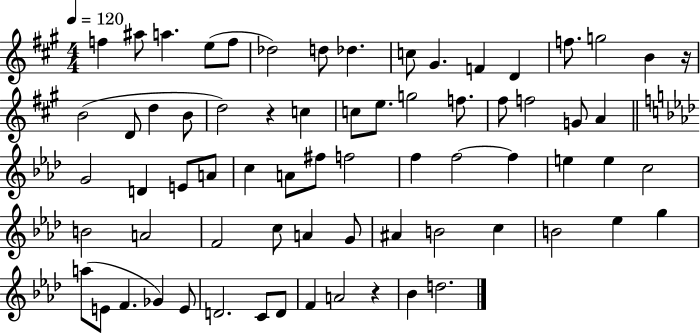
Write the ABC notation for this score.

X:1
T:
M:4/4
L:1/8
Q:1/4=120
K:A
=f2 ^a =a3 (e =f | _d4) =d _d3 | =c G3 =F2 D2 | =f3/2 =g4 B2 z/2 |
(B4 D d2 B | d4) z2 =c2 | =c e3/2 =g4 =f3/2 | f =f4 =G A2 ||
K:Ab
G4 =D2 =E =A | c2 =A ^f =f4 | f2 f4- f2 | =e2 =e2 c4 |
=B4 =A4 | F4 c =A2 G | ^A2 =B4 c2 | =B4 e2 g2 |
(=a =E F3 _G2) =E | =D6 C =D | F2 =A4 z2 | B2 =d6 |]